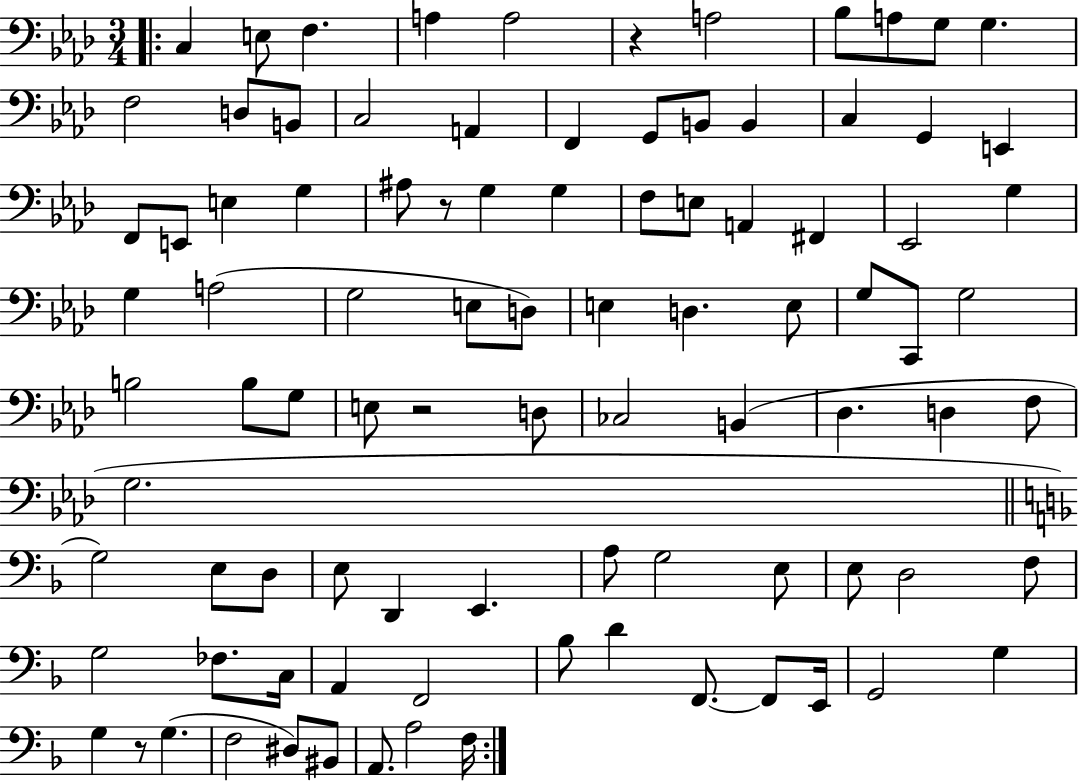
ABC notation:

X:1
T:
M:3/4
L:1/8
K:Ab clef=bass
|: C,2 =E, F,3 | =A,2 =A,4 | z2 =A,4 | B, =A, G, G,3 |
F,4 =D, =B,, | C,4 =A,,2 | F,,2 G,, =B,, =B,,2 | C,2 G,,2 =E,,2 |
F,, =E,, =E,2 G,2 | ^A, z G,2 G,2 | F, =E, =A,,2 ^F,,2 | E,,4 G,2 |
G,2 (=A,4 | G,4 =E, =D,) | =E,2 =D,3 =E, | G, C,, G,4 |
=B,4 =B, G, | =E, z4 =D, | _C,4 (=B,,2 | D,3 =D,2 F, |
G,6 ||
K:F clef=bass
G,4) E, D, | E, D,,2 E,,3 | A, G,4 E, | E, D,4 F, |
G,4 _F,3/2 C,/2 | A,,2 F,,4 | B, D2 F,,3/2- F,, E,,/2 | G,,4 G,2 |
G,2 z (G,3 | F,4 ^D,) ^B,, | A,,3/2 A,4 F,/2 :|